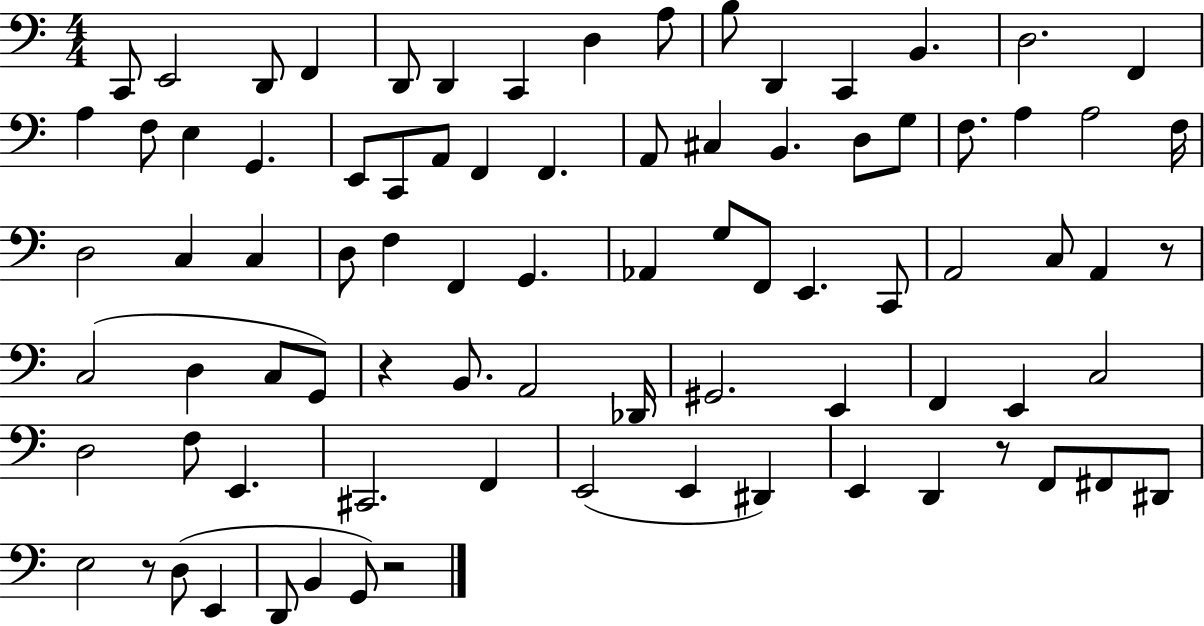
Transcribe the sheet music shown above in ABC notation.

X:1
T:
M:4/4
L:1/8
K:C clef=bass
C,, E,,4 D,, F,,2 | D,, D,,2 C,,2 D,2 A, | B, D,,2 C,,2 B,,3 | D,6 F,,2 |
A,2 F, E,2 G,,3 | E,, C,, A,, F,,2 F,,3 | A,, ^C,2 B,,3 D, G, | F,3/2 A,2 A,4 F,/2 |
D,4 C,2 C,2 | D, F,2 F,,2 G,,3 | _A,,2 G, F,, E,,3 C,, | A,,4 C, A,,2 z |
(C,4 D,2 C, G,,) | z2 B,,3/2 A,,4 _D,,/2 | ^G,,6 E,,2 | F,,2 E,,2 C,4 |
D,4 F, E,,3 | ^C,,6 F,,2 | (E,,4 E,,2 ^D,,2) | E,,2 D,,2 z F,, ^F,, ^D,, |
E,4 z (D, E,,2 | D,, B,,2 G,,) z4 |]